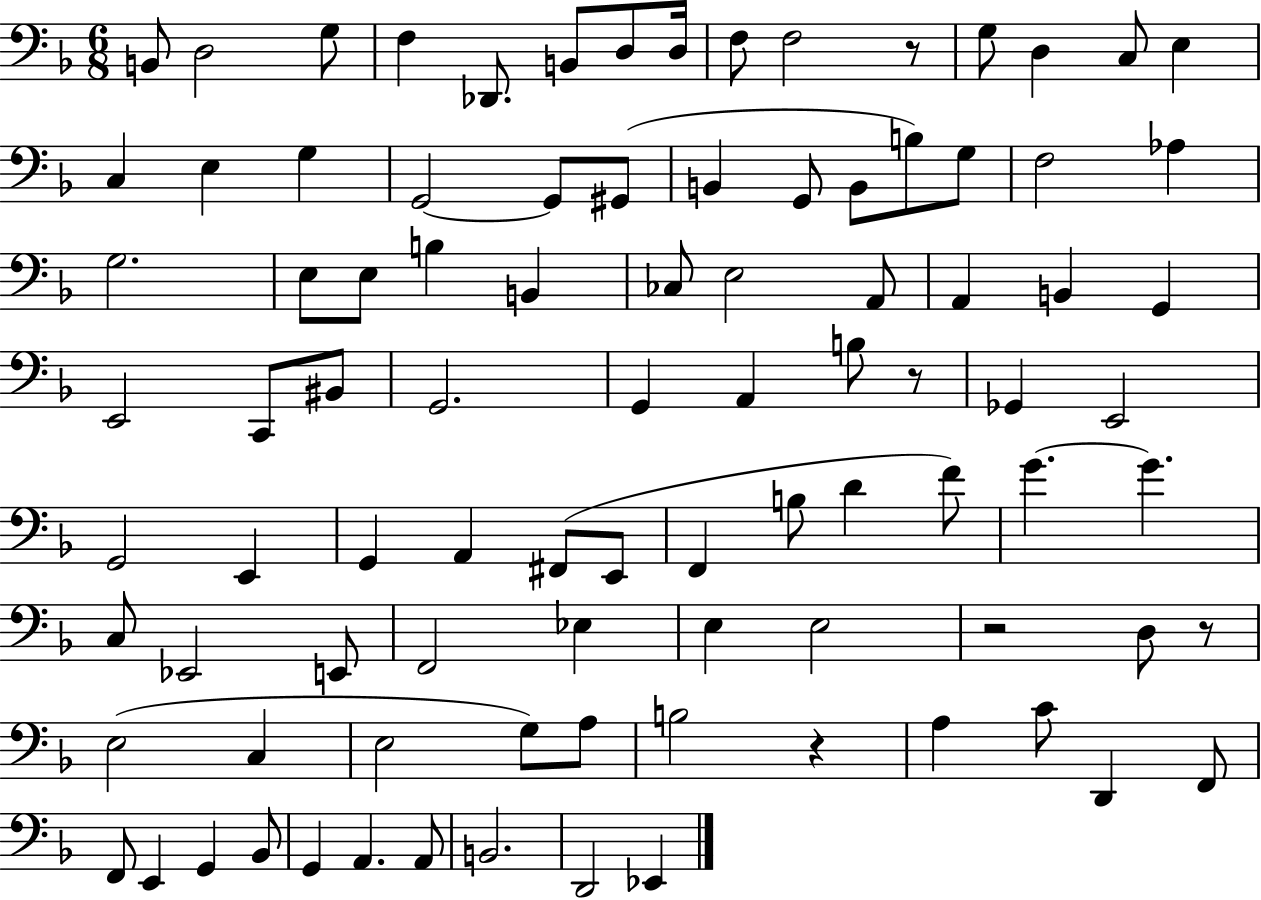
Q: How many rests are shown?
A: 5